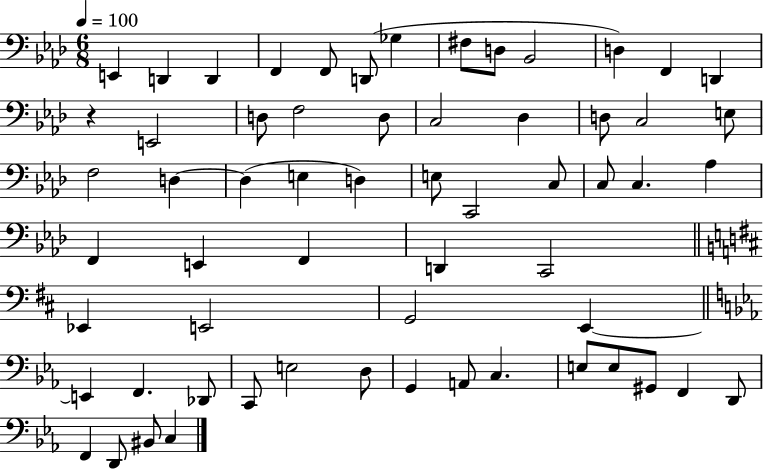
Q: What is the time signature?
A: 6/8